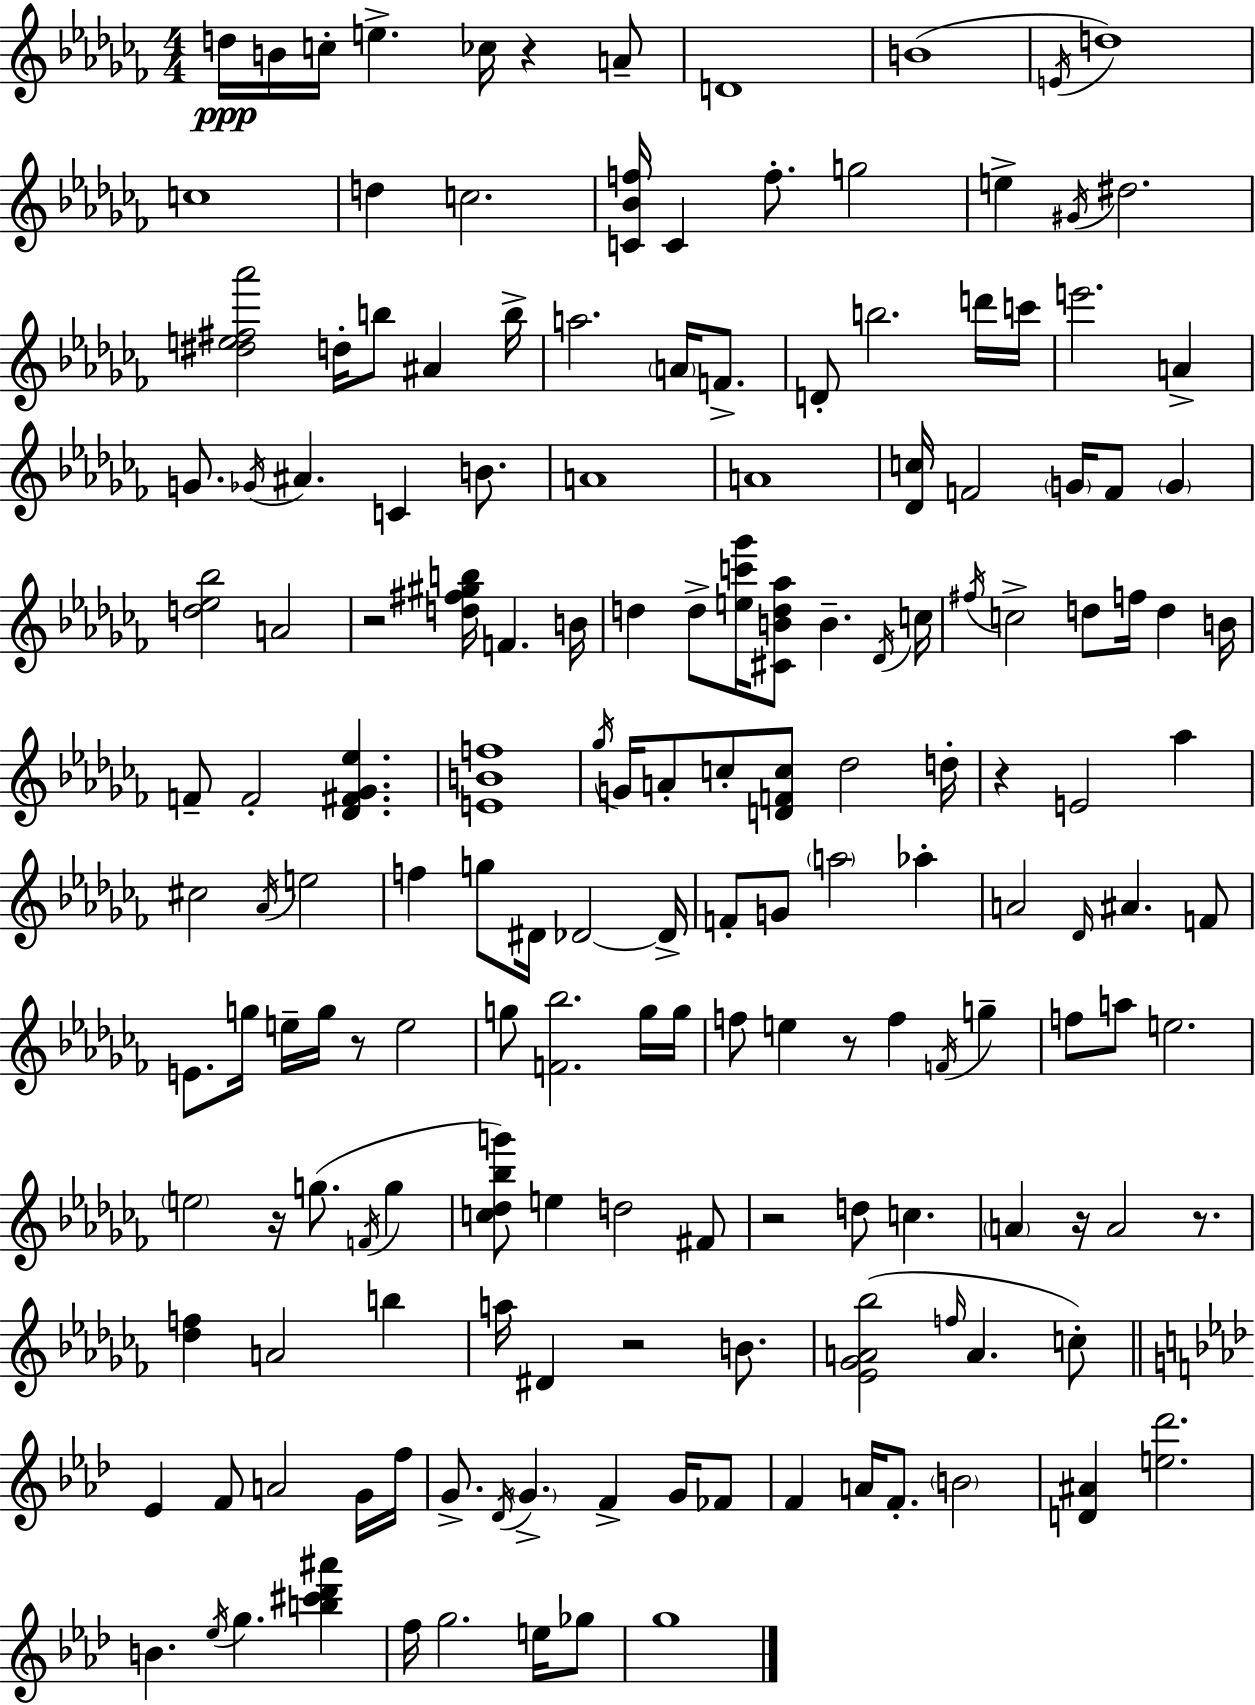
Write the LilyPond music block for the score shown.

{
  \clef treble
  \numericTimeSignature
  \time 4/4
  \key aes \minor
  d''16\ppp b'16 c''16-. e''4.-> ces''16 r4 a'8-- | d'1 | b'1( | \acciaccatura { e'16 } d''1) | \break c''1 | d''4 c''2. | <c' bes' f''>16 c'4 f''8.-. g''2 | e''4-> \acciaccatura { gis'16 } dis''2. | \break <dis'' e'' fis'' aes'''>2 d''16-. b''8 ais'4 b''16-> | a''2. \parenthesize a'16 f'8.-> | d'8-. b''2. d'''16 c'''16 | e'''2. a'4-> | \break g'8. \acciaccatura { ges'16 } ais'4. c'4 b'8. | a'1 | a'1 | <des' c''>16 f'2 \parenthesize g'16 f'8 \parenthesize g'4 | \break <d'' ees'' bes''>2 a'2 | r2 <d'' fis'' gis'' b''>16 f'4. b'16 | d''4 d''8-> <e'' c''' ges'''>16 <cis' b' d'' aes''>8 b'4.-- \acciaccatura { des'16 } c''16 | \acciaccatura { fis''16 } c''2-> d''8 f''16 d''4 b'16 | \break f'8-- f'2-. <des' fis' ges' ees''>4. | <e' b' f''>1 | \acciaccatura { ges''16 } g'16 a'8-. c''8-. <d' f' c''>8 des''2 d''16-. | r4 e'2 aes''4 | \break cis''2 \acciaccatura { aes'16 } e''2 | f''4 g''8 dis'16 des'2~ des'16-> | f'8-. g'8 \parenthesize a''2 aes''4-. | a'2 \grace { des'16 } ais'4. f'8 | \break e'8. g''16 e''16-- g''16 r8 e''2 | g''8 <f' bes''>2. g''16 g''16 | f''8 e''4 r8 f''4 \acciaccatura { f'16 } g''4-- | f''8 a''8 e''2. | \break \parenthesize e''2 r16 g''8.( \acciaccatura { f'16 } g''4 | <c'' des'' bes'' g'''>8) e''4 d''2 fis'8 | r2 d''8 c''4. | \parenthesize a'4 r16 a'2 r8. | \break <des'' f''>4 a'2 b''4 | a''16 dis'4 r2 b'8. | <ees' ges' a' bes''>2( \grace { f''16 } a'4. c''8-.) | \bar "||" \break \key f \minor ees'4 f'8 a'2 g'16 f''16 | g'8.-> \acciaccatura { des'16 } \parenthesize g'4.-> f'4-> g'16 fes'8 | f'4 a'16 f'8.-. \parenthesize b'2 | <d' ais'>4 <e'' des'''>2. | \break b'4. \acciaccatura { ees''16 } g''4. <b'' cis''' des''' ais'''>4 | f''16 g''2. e''16 ges''8 | g''1 | \bar "|."
}